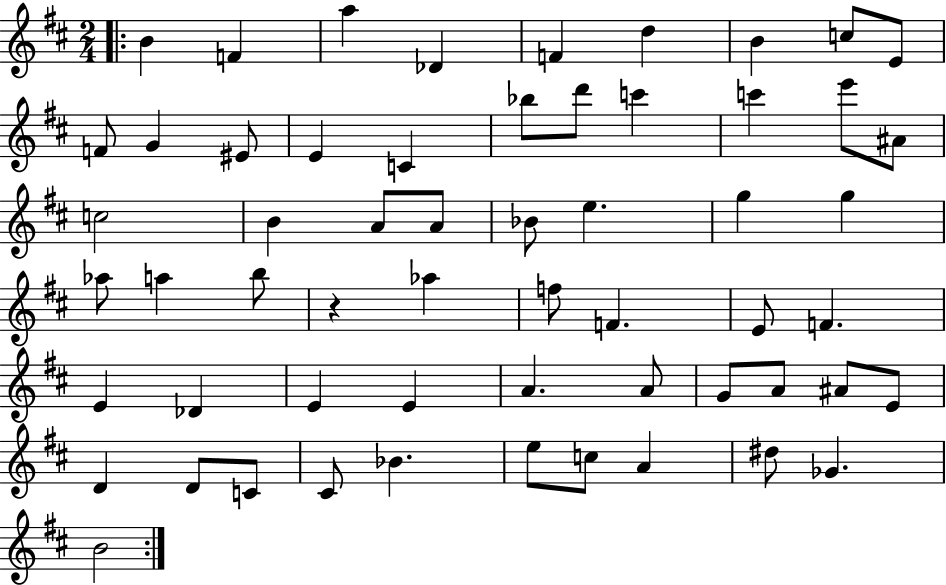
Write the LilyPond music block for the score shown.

{
  \clef treble
  \numericTimeSignature
  \time 2/4
  \key d \major
  \repeat volta 2 { \bar ".|:" b'4 f'4 | a''4 des'4 | f'4 d''4 | b'4 c''8 e'8 | \break f'8 g'4 eis'8 | e'4 c'4 | bes''8 d'''8 c'''4 | c'''4 e'''8 ais'8 | \break c''2 | b'4 a'8 a'8 | bes'8 e''4. | g''4 g''4 | \break aes''8 a''4 b''8 | r4 aes''4 | f''8 f'4. | e'8 f'4. | \break e'4 des'4 | e'4 e'4 | a'4. a'8 | g'8 a'8 ais'8 e'8 | \break d'4 d'8 c'8 | cis'8 bes'4. | e''8 c''8 a'4 | dis''8 ges'4. | \break b'2 | }
}